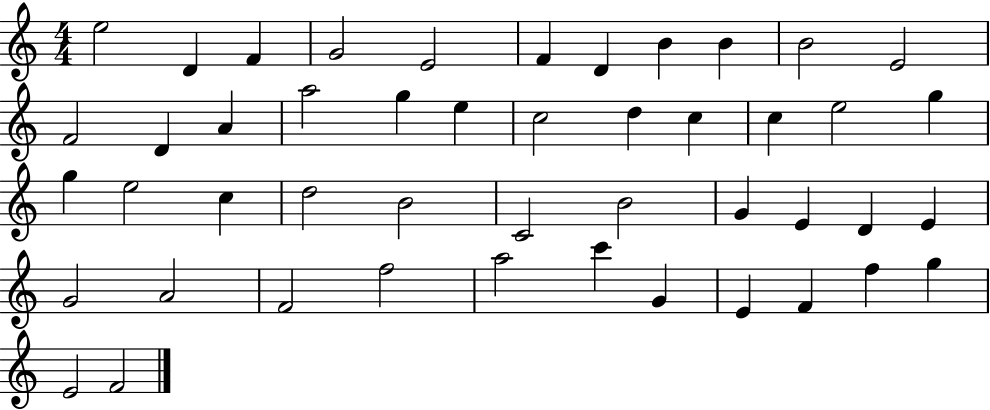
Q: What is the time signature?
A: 4/4